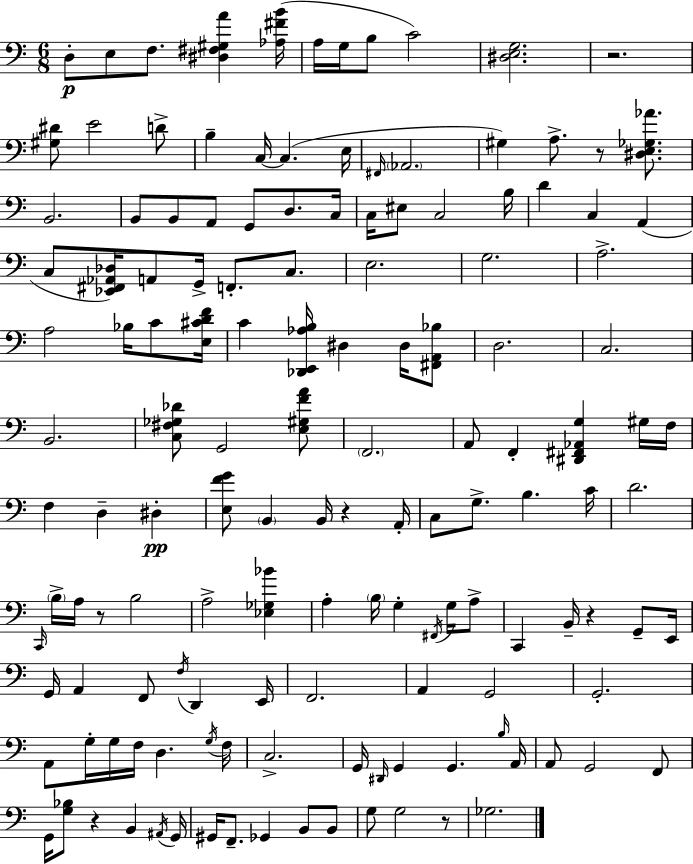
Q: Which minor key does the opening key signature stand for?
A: A minor